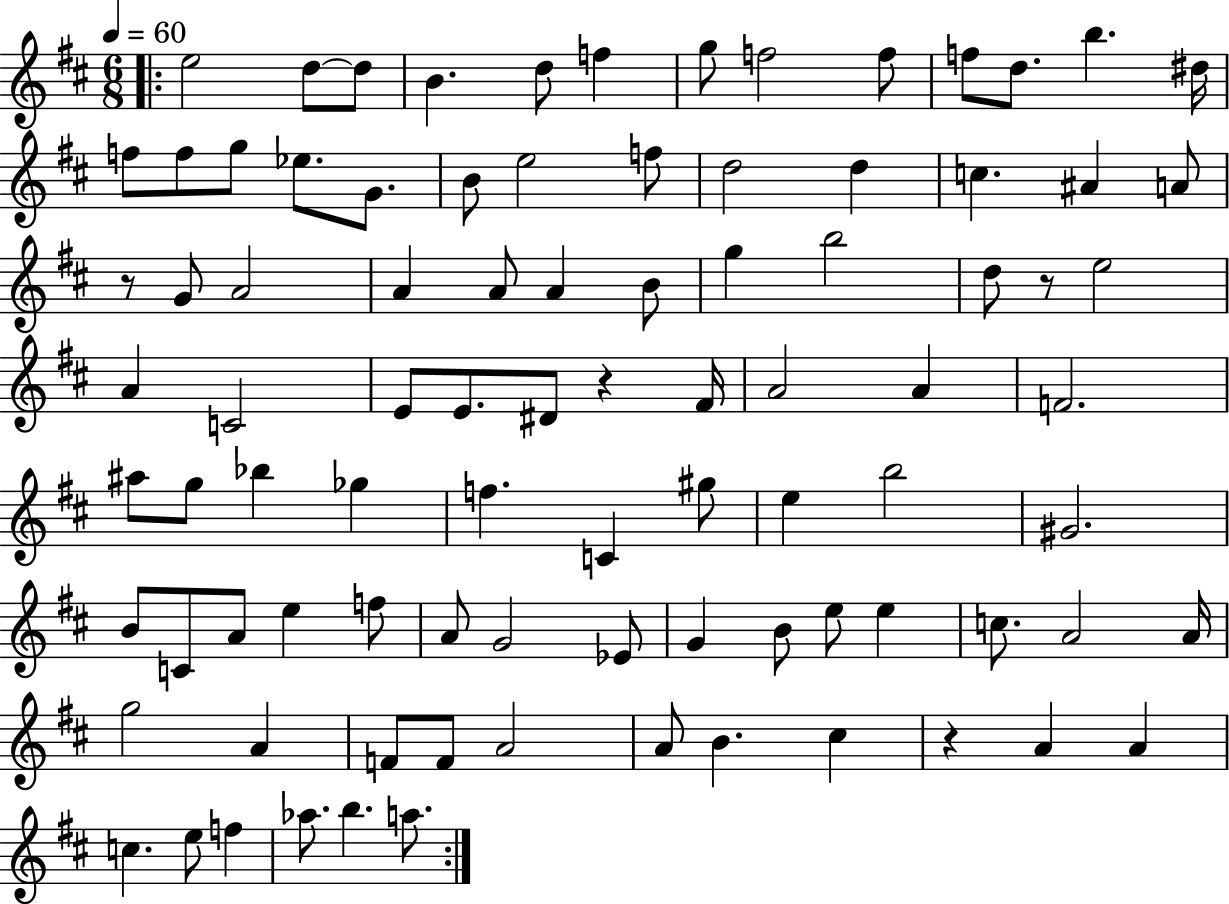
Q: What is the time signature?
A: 6/8